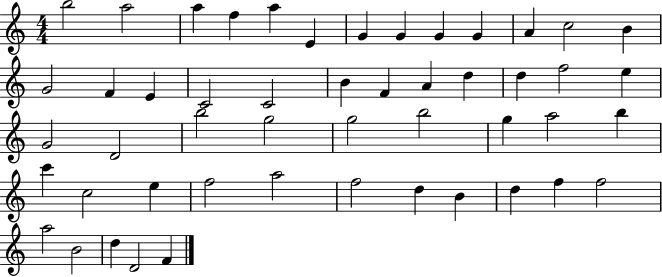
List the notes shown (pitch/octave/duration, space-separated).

B5/h A5/h A5/q F5/q A5/q E4/q G4/q G4/q G4/q G4/q A4/q C5/h B4/q G4/h F4/q E4/q C4/h C4/h B4/q F4/q A4/q D5/q D5/q F5/h E5/q G4/h D4/h B5/h G5/h G5/h B5/h G5/q A5/h B5/q C6/q C5/h E5/q F5/h A5/h F5/h D5/q B4/q D5/q F5/q F5/h A5/h B4/h D5/q D4/h F4/q